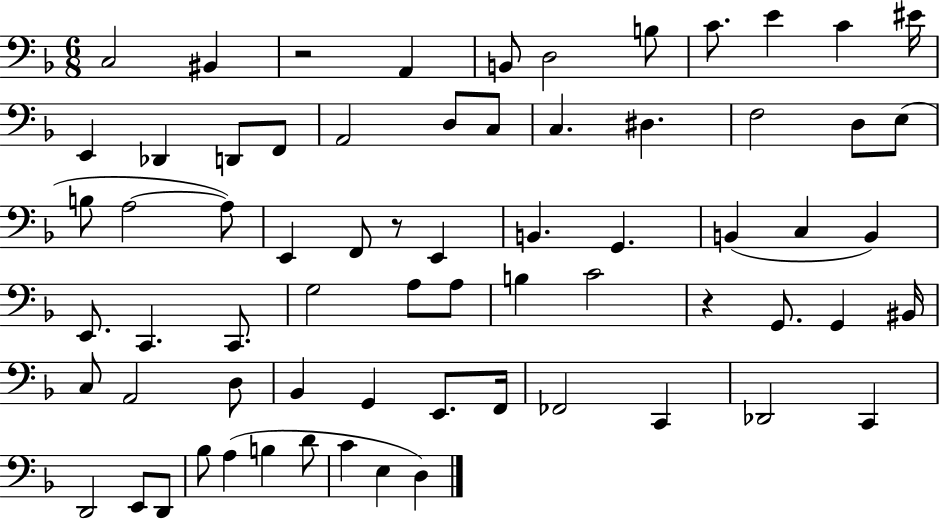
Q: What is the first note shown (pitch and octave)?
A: C3